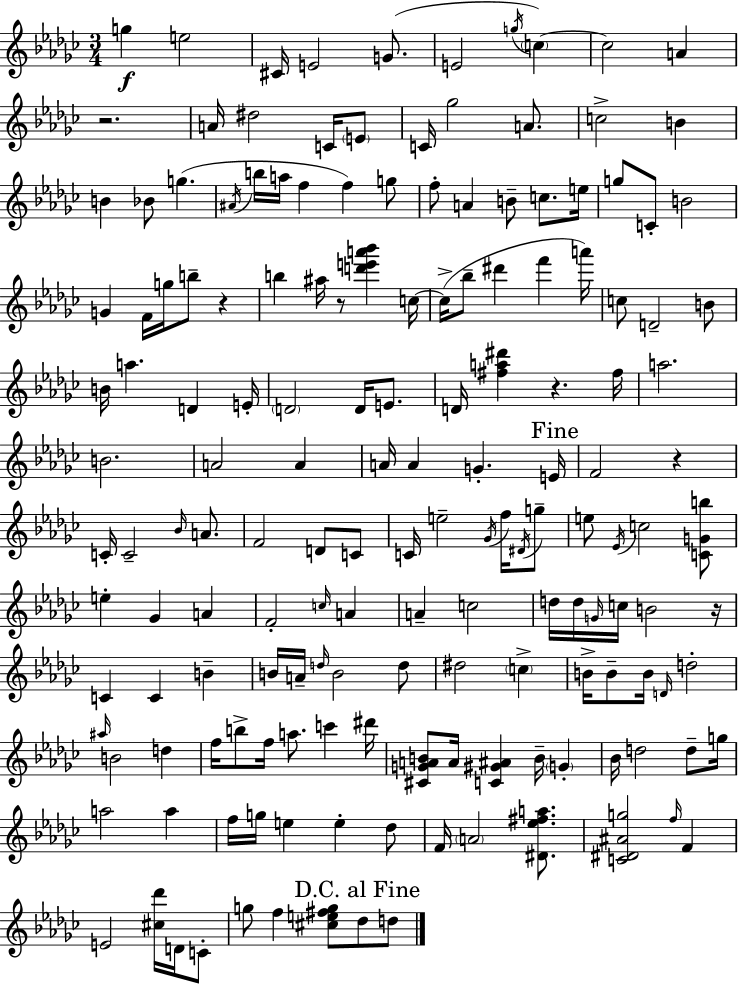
{
  \clef treble
  \numericTimeSignature
  \time 3/4
  \key ees \minor
  g''4\f e''2 | cis'16 e'2 g'8.( | e'2 \acciaccatura { g''16 } \parenthesize c''4~) | c''2 a'4 | \break r2. | a'16 dis''2 c'16 \parenthesize e'8 | c'16 ges''2 a'8. | c''2-> b'4 | \break b'4 bes'8 g''4.( | \acciaccatura { ais'16 } b''16 a''16 f''4 f''4) g''8 | f''8-. a'4 b'8-- c''8. e''16 | g''8 c'8-. b'2 | \break g'4 f'16 g''16 b''8-- r4 | b''4 ais''16 r8 <d''' e''' a''' bes'''>4 c''16~ | c''16->( bes''8-- dis'''4 f'''4 a'''16) | c''8 d'2-- b'8 | \break b'16 a''4. d'4 e'16-. | \parenthesize d'2 d'16 e'8. | d'16 <fis'' a'' dis'''>4 r4. fis''16 | a''2. | \break b'2. | a'2 a'4 | a'16 a'4 g'4.-. e'16 | \once \override Score.RehearsalMark.break-visibility = #begin-of-line-invisible \once \override Score.RehearsalMark.self-alignment-X = #RIGHT \mark "Fine" f'2 r4 | \break c'16-. c'2-- \grace { bes'16 } a'8. | f'2 d'8 c'8 | c'16 e''2-- \acciaccatura { ges'16 } f''16 \acciaccatura { dis'16 } g''8-- | e''8 \acciaccatura { ees'16 } c''2 <c' g' b''>8 | \break e''4-. ges'4 a'4 | f'2-. \grace { c''16 } a'4 | a'4-- c''2 | d''16 d''16 \grace { g'16 } c''16 b'2 r16 | \break c'4 c'4 b'4-- | b'16 a'16-- \grace { d''16 } b'2 d''8 | dis''2 \parenthesize c''4-> | b'16-> b'8-- b'16 \grace { d'16 } d''2-. | \break \grace { ais''16 } b'2 d''4 | f''16 b''8-> f''16 a''8. c'''4 dis'''16 | <cis' g' a' b'>8 a'16 <c' gis' ais'>4 b'16-- \parenthesize g'4-. | bes'16 d''2 d''8-- g''16 | \break a''2 a''4 | f''16 g''16 e''4 e''4-. des''8 | f'16 \parenthesize a'2 <dis' ees'' fis'' a''>8. | <c' dis' ais' g''>2 \grace { f''16 } f'4 | \break e'2 <cis'' des'''>16 d'16 c'8-. | g''8 f''4 <cis'' e'' fis'' g''>8 des''8 d''8 | \once \override Score.RehearsalMark.break-visibility = #begin-of-line-invisible \once \override Score.RehearsalMark.self-alignment-X = #RIGHT \mark "D.C. al Fine" \bar "|."
}